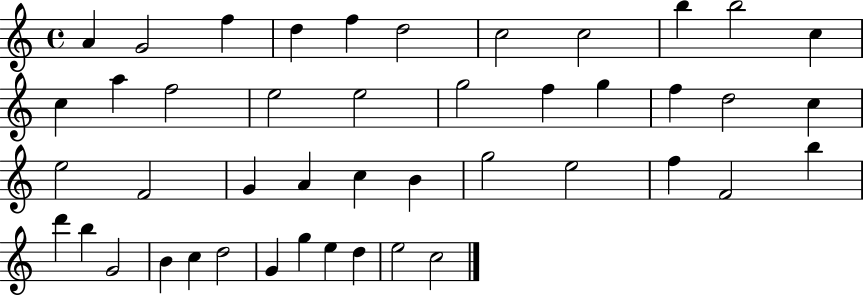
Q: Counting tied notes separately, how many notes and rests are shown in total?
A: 45